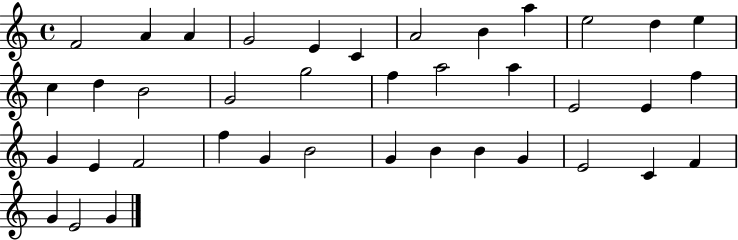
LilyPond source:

{
  \clef treble
  \time 4/4
  \defaultTimeSignature
  \key c \major
  f'2 a'4 a'4 | g'2 e'4 c'4 | a'2 b'4 a''4 | e''2 d''4 e''4 | \break c''4 d''4 b'2 | g'2 g''2 | f''4 a''2 a''4 | e'2 e'4 f''4 | \break g'4 e'4 f'2 | f''4 g'4 b'2 | g'4 b'4 b'4 g'4 | e'2 c'4 f'4 | \break g'4 e'2 g'4 | \bar "|."
}